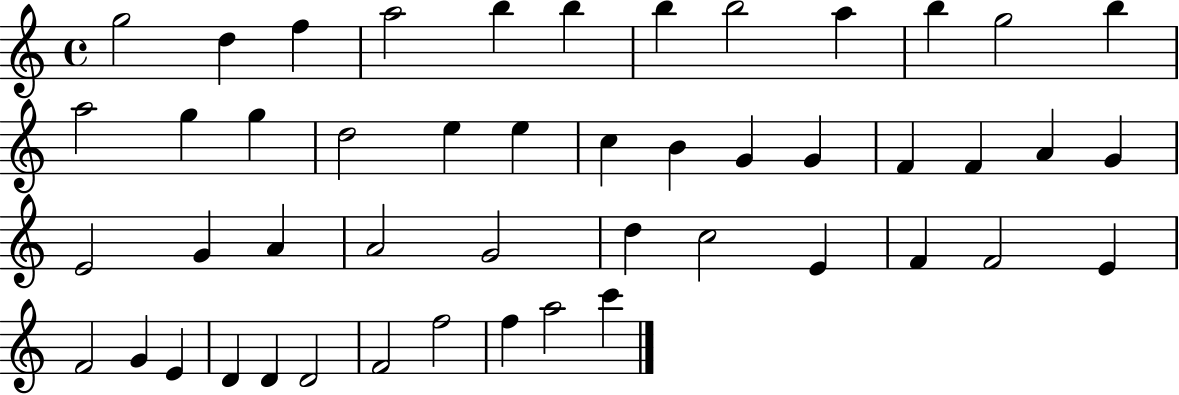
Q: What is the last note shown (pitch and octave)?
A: C6